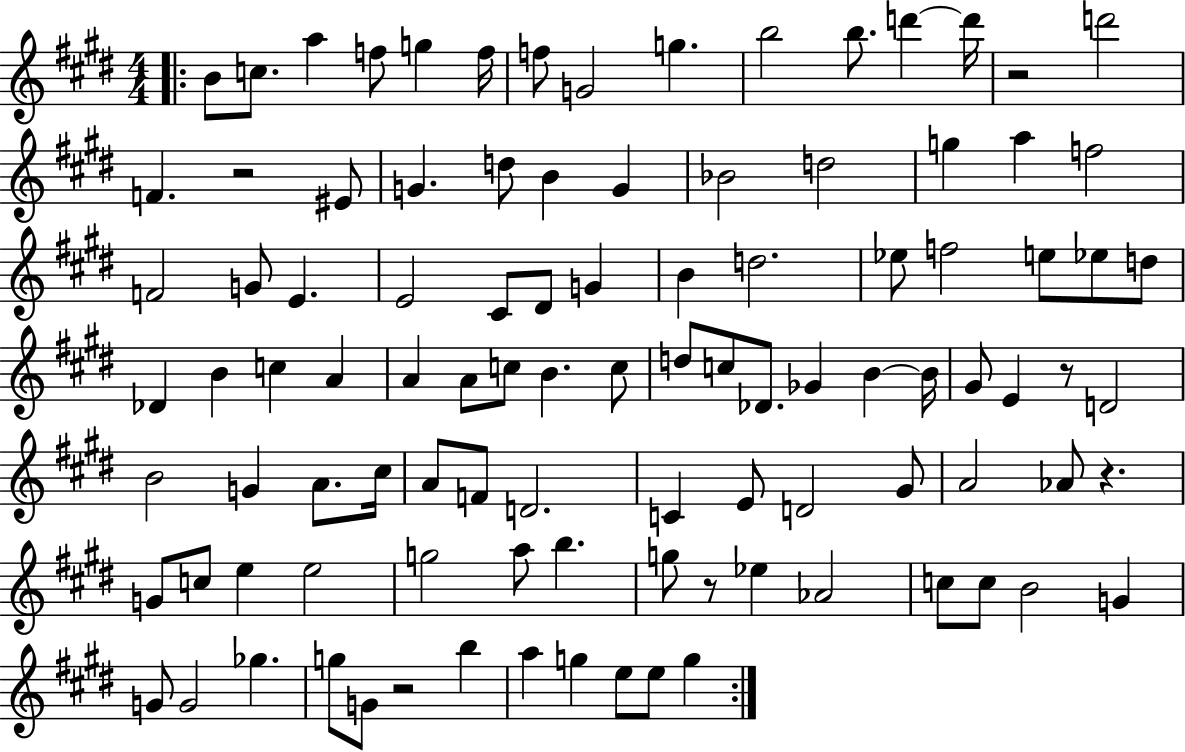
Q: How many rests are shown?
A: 6